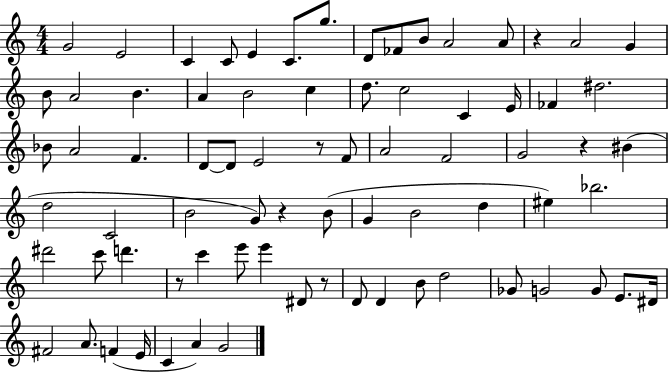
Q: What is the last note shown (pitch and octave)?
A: G4